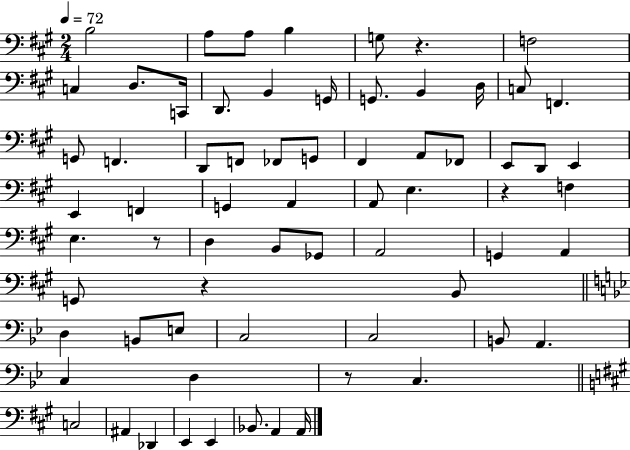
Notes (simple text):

B3/h A3/e A3/e B3/q G3/e R/q. F3/h C3/q D3/e. C2/s D2/e. B2/q G2/s G2/e. B2/q D3/s C3/e F2/q. G2/e F2/q. D2/e F2/e Fb2/e G2/e F#2/q A2/e Fb2/e E2/e D2/e E2/q E2/q F2/q G2/q A2/q A2/e E3/q. R/q F3/q E3/q. R/e D3/q B2/e Gb2/e A2/h G2/q A2/q G2/e R/q B2/e D3/q B2/e E3/e C3/h C3/h B2/e A2/q. C3/q D3/q R/e C3/q. C3/h A#2/q Db2/q E2/q E2/q Bb2/e. A2/q A2/s